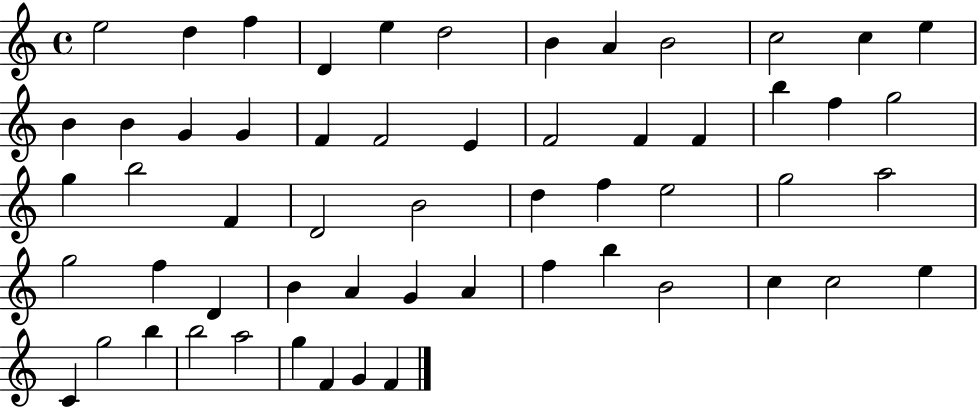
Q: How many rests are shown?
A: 0